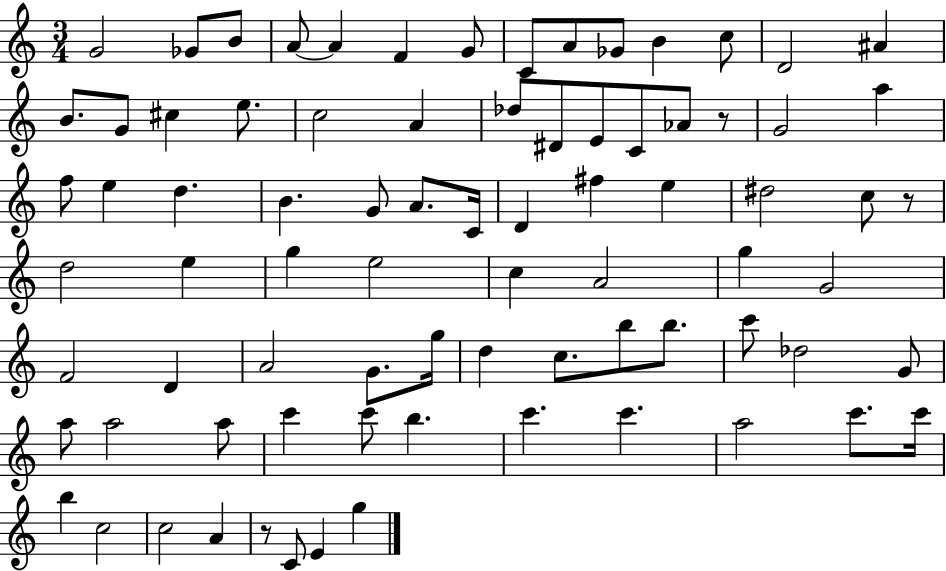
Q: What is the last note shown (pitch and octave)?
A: G5